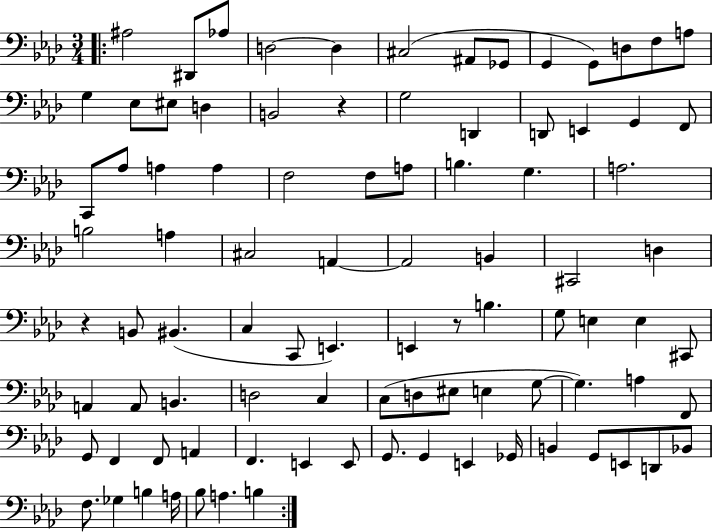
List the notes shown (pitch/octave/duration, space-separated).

A#3/h D#2/e Ab3/e D3/h D3/q C#3/h A#2/e Gb2/e G2/q G2/e D3/e F3/e A3/e G3/q Eb3/e E#3/e D3/q B2/h R/q G3/h D2/q D2/e E2/q G2/q F2/e C2/e Ab3/e A3/q A3/q F3/h F3/e A3/e B3/q. G3/q. A3/h. B3/h A3/q C#3/h A2/q A2/h B2/q C#2/h D3/q R/q B2/e B#2/q. C3/q C2/e E2/q. E2/q R/e B3/q. G3/e E3/q E3/q C#2/e A2/q A2/e B2/q. D3/h C3/q C3/e D3/e E#3/e E3/q G3/e G3/q. A3/q F2/e G2/e F2/q F2/e A2/q F2/q. E2/q E2/e G2/e. G2/q E2/q Gb2/s B2/q G2/e E2/e D2/e Bb2/e F3/e. Gb3/q B3/q A3/s Bb3/e A3/q. B3/q